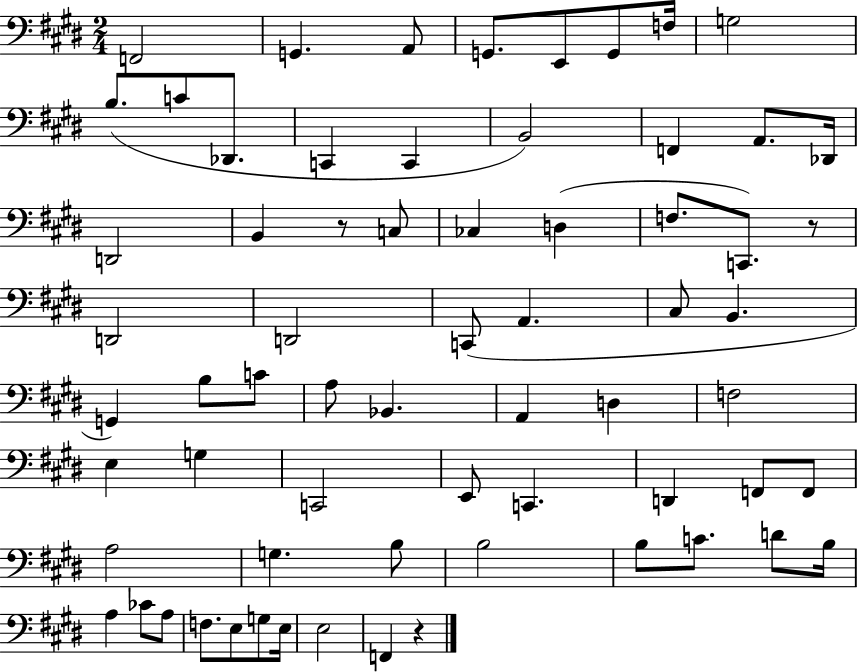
F2/h G2/q. A2/e G2/e. E2/e G2/e F3/s G3/h B3/e. C4/e Db2/e. C2/q C2/q B2/h F2/q A2/e. Db2/s D2/h B2/q R/e C3/e Cb3/q D3/q F3/e. C2/e. R/e D2/h D2/h C2/e A2/q. C#3/e B2/q. G2/q B3/e C4/e A3/e Bb2/q. A2/q D3/q F3/h E3/q G3/q C2/h E2/e C2/q. D2/q F2/e F2/e A3/h G3/q. B3/e B3/h B3/e C4/e. D4/e B3/s A3/q Cb4/e A3/e F3/e. E3/e G3/e E3/s E3/h F2/q R/q